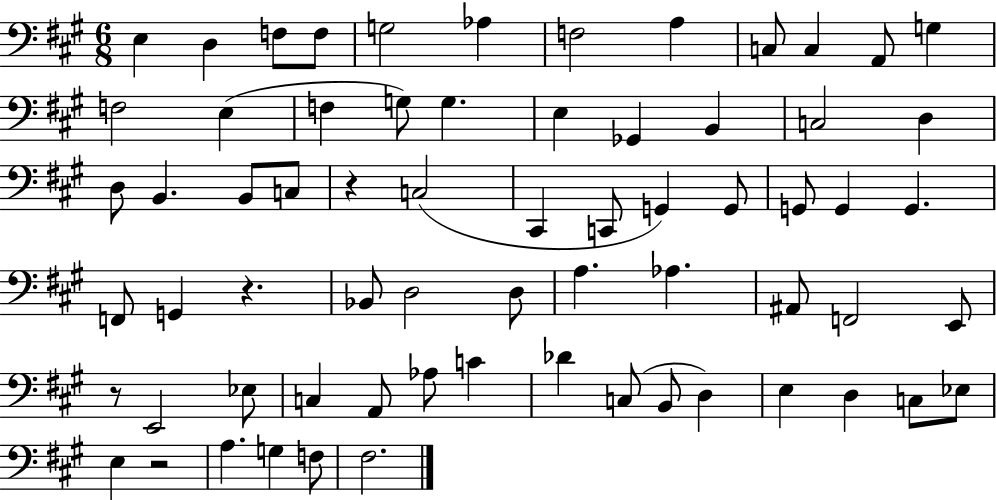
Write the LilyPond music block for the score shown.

{
  \clef bass
  \numericTimeSignature
  \time 6/8
  \key a \major
  e4 d4 f8 f8 | g2 aes4 | f2 a4 | c8 c4 a,8 g4 | \break f2 e4( | f4 g8) g4. | e4 ges,4 b,4 | c2 d4 | \break d8 b,4. b,8 c8 | r4 c2( | cis,4 c,8 g,4) g,8 | g,8 g,4 g,4. | \break f,8 g,4 r4. | bes,8 d2 d8 | a4. aes4. | ais,8 f,2 e,8 | \break r8 e,2 ees8 | c4 a,8 aes8 c'4 | des'4 c8( b,8 d4) | e4 d4 c8 ees8 | \break e4 r2 | a4. g4 f8 | fis2. | \bar "|."
}